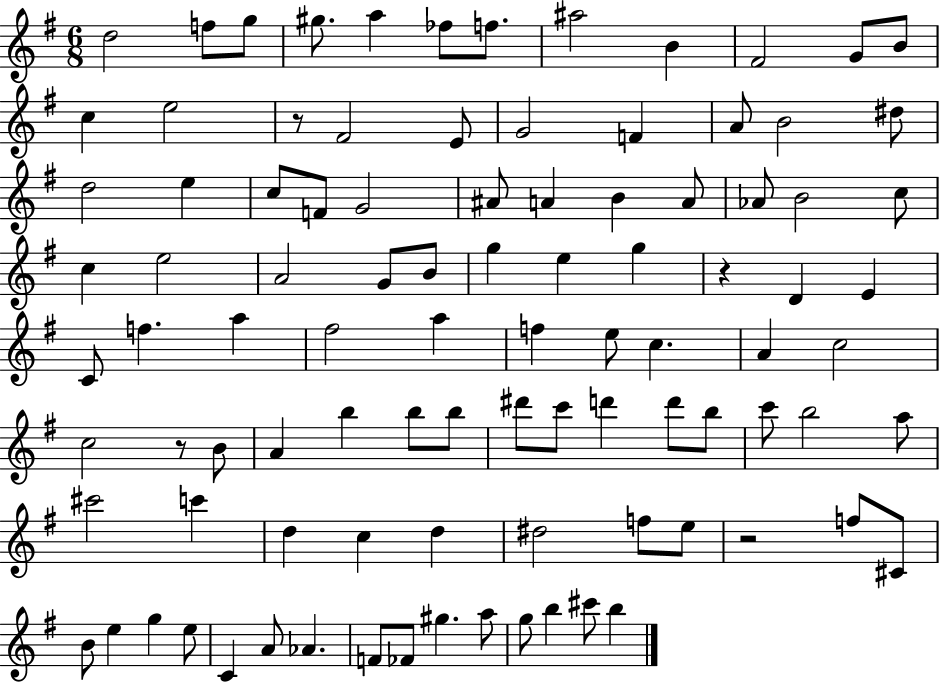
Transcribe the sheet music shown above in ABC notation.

X:1
T:
M:6/8
L:1/8
K:G
d4 =f g | ^g3/2 a2 _f =f3/2 | ^a4 B2 | F4 G B |
c2 e4 | z F4 E | G4 =F2 | A B4 ^d |
d4 e2 | c =F G4 | ^A =A2 B2 =A | _A B4 c |
c2 e4 | A4 G B | g2 e2 g2 | z2 D2 E2 |
C =f3 a2 | f4 a2 | =f2 e c3 | A2 c4 |
c4 z B | A2 b2 b b | ^d' c' =d'2 =d' b | c' b4 a |
^c'4 =c'2 | d2 c2 d2 | ^d4 =f e | z4 =f ^C |
B e2 g2 e | C2 A _A3 | =F _F ^g3 a | g b2 ^c' b2 |]